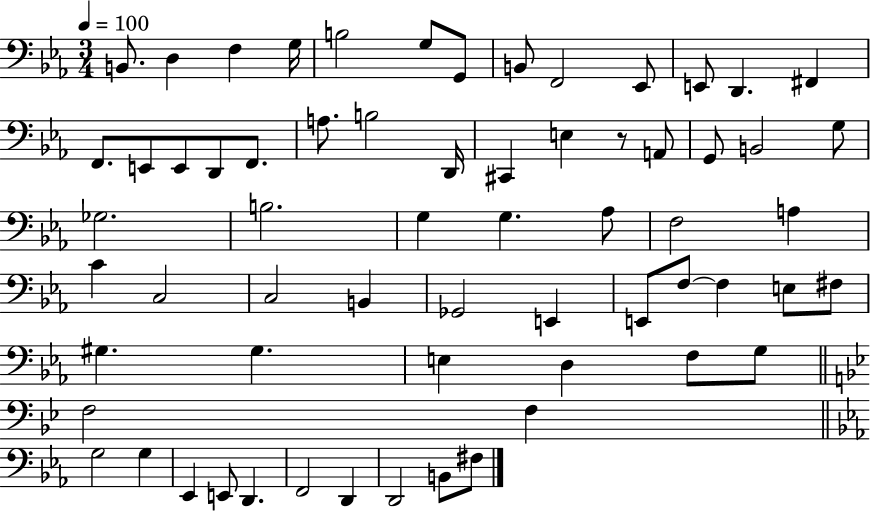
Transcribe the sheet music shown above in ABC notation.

X:1
T:
M:3/4
L:1/8
Q:1/4=100
K:Eb clef=bass
=B,,3/2 D,2 F,2 G,/2 | =B,4 G, G,, | =B,, F,,4 E,, | =E,, D,,3 ^F,,2 |
F,,3/2 =E,, =E,, D,, F,,3/2 | =A,3/2 =B,4 D,,/2 | ^C,,2 =E,2 z =A,, | G,, =B,,4 G, |
_G,6 | =B,6 | G,2 G,3 A, | F,4 =A,2 |
C2 C,4 | C,4 =B,,2 | _G,,4 =E,,2 | =E,, F,- F,2 =E, ^F, |
^G,3 ^G,3 | =E,2 D,2 F, G, ||
K:Gm clef=bass
F,4 F,2 ||
K:Cm clef=bass
G,4 G,2 | E,,2 =E,, D,,3 | F,,4 D,,2 | D,,4 =B,, ^F, |]